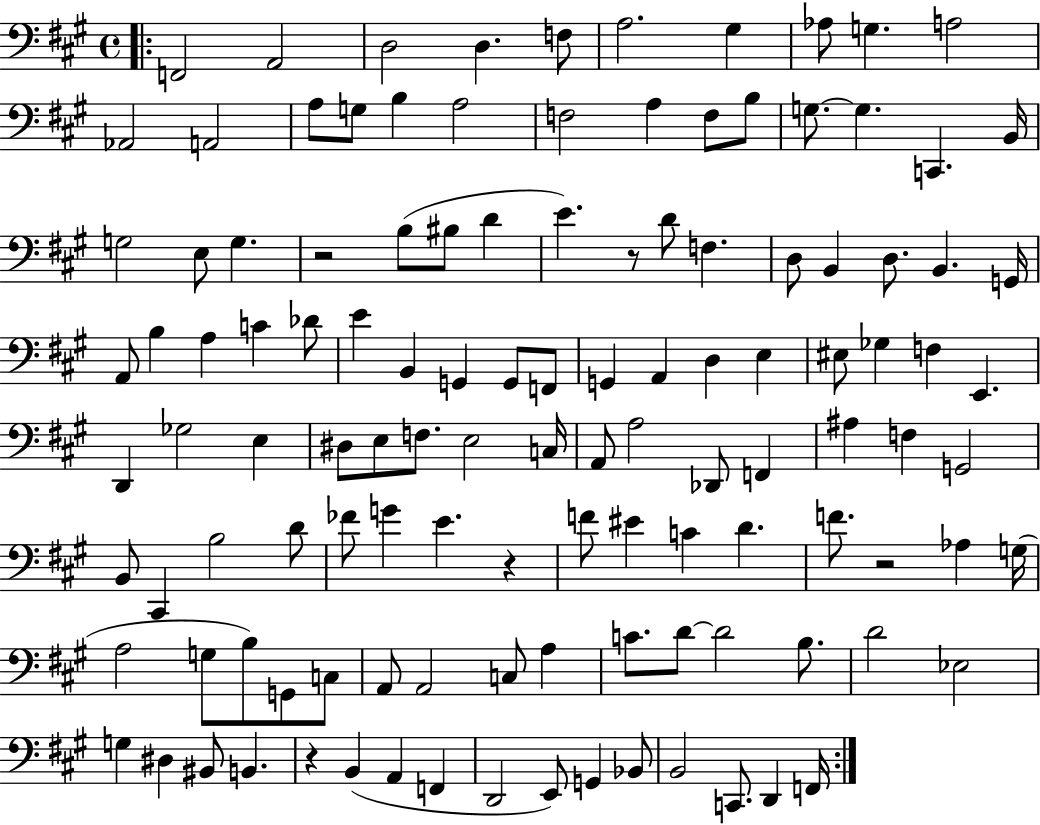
{
  \clef bass
  \time 4/4
  \defaultTimeSignature
  \key a \major
  \repeat volta 2 { \bar ".|:" f,2 a,2 | d2 d4. f8 | a2. gis4 | aes8 g4. a2 | \break aes,2 a,2 | a8 g8 b4 a2 | f2 a4 f8 b8 | g8.~ g4. c,4. b,16 | \break g2 e8 g4. | r2 b8( bis8 d'4 | e'4.) r8 d'8 f4. | d8 b,4 d8. b,4. g,16 | \break a,8 b4 a4 c'4 des'8 | e'4 b,4 g,4 g,8 f,8 | g,4 a,4 d4 e4 | eis8 ges4 f4 e,4. | \break d,4 ges2 e4 | dis8 e8 f8. e2 c16 | a,8 a2 des,8 f,4 | ais4 f4 g,2 | \break b,8 cis,4 b2 d'8 | fes'8 g'4 e'4. r4 | f'8 eis'4 c'4 d'4. | f'8. r2 aes4 g16( | \break a2 g8 b8) g,8 c8 | a,8 a,2 c8 a4 | c'8. d'8~ d'2 b8. | d'2 ees2 | \break g4 dis4 bis,8 b,4. | r4 b,4( a,4 f,4 | d,2 e,8) g,4 bes,8 | b,2 c,8. d,4 f,16 | \break }
}